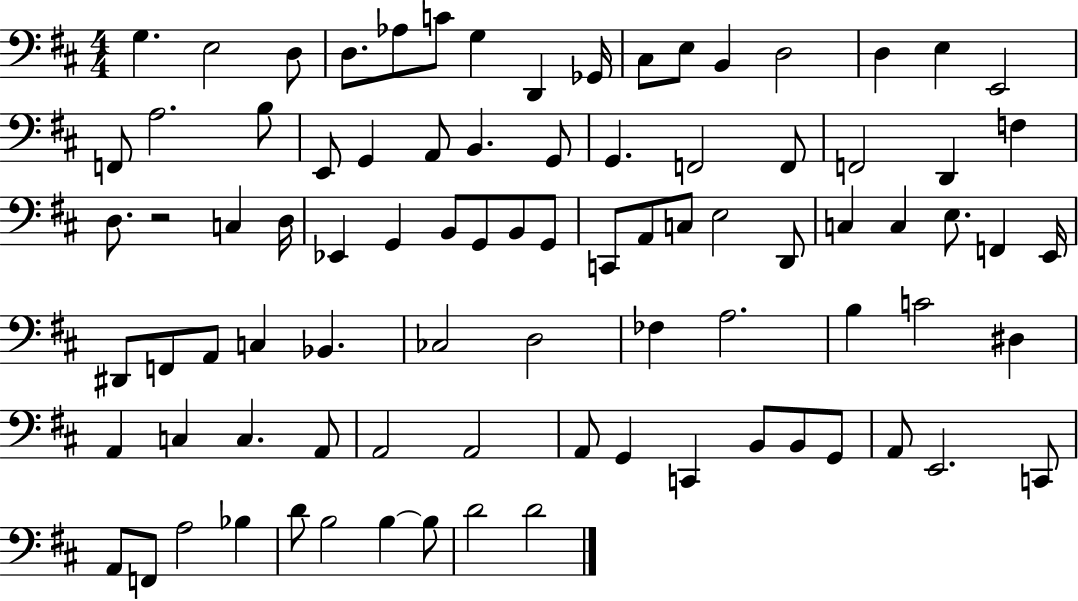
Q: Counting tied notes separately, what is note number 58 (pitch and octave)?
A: A3